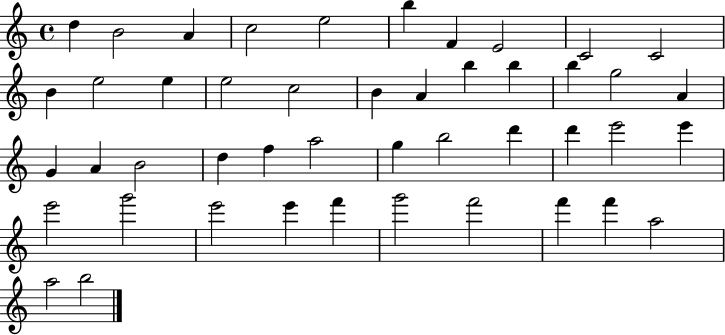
{
  \clef treble
  \time 4/4
  \defaultTimeSignature
  \key c \major
  d''4 b'2 a'4 | c''2 e''2 | b''4 f'4 e'2 | c'2 c'2 | \break b'4 e''2 e''4 | e''2 c''2 | b'4 a'4 b''4 b''4 | b''4 g''2 a'4 | \break g'4 a'4 b'2 | d''4 f''4 a''2 | g''4 b''2 d'''4 | d'''4 e'''2 e'''4 | \break e'''2 g'''2 | e'''2 e'''4 f'''4 | g'''2 f'''2 | f'''4 f'''4 a''2 | \break a''2 b''2 | \bar "|."
}